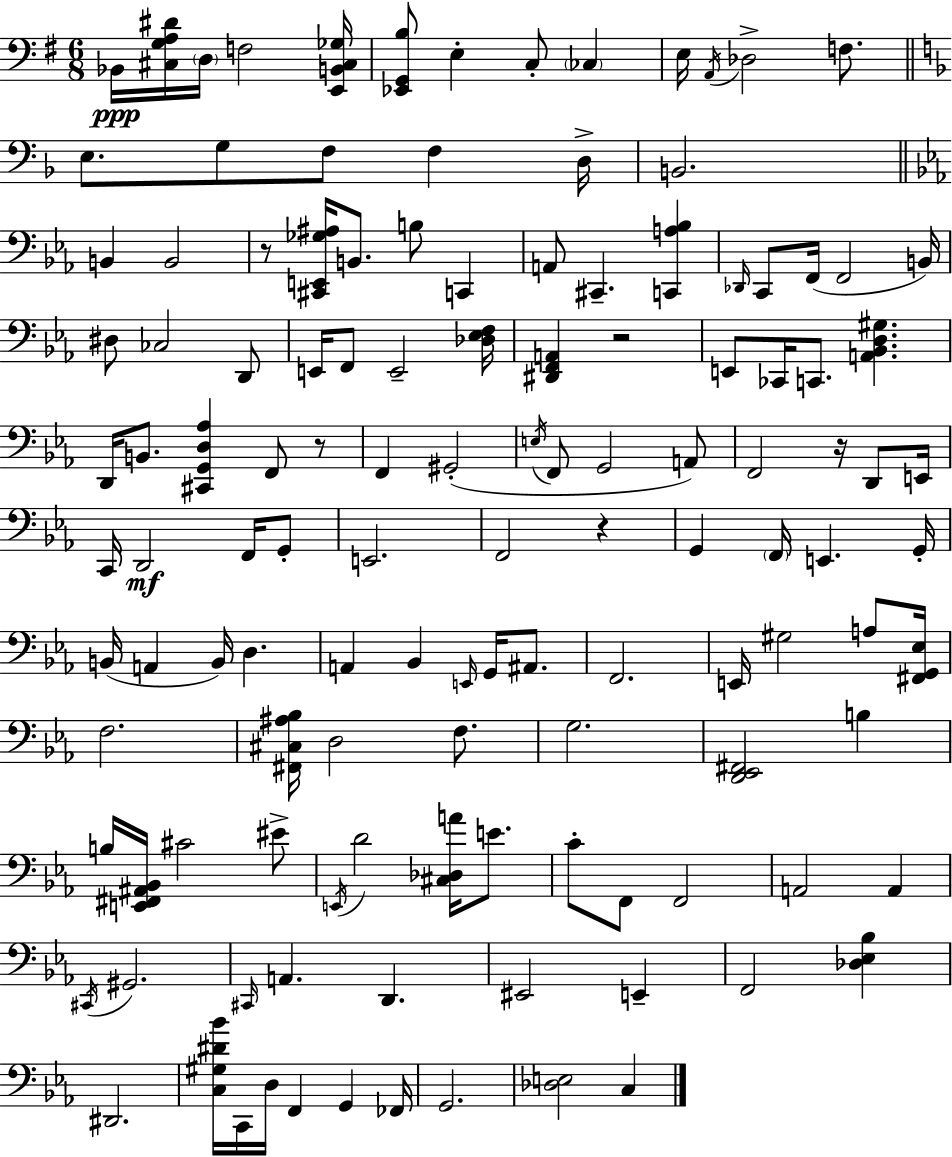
{
  \clef bass
  \numericTimeSignature
  \time 6/8
  \key e \minor
  bes,16\ppp <cis g a dis'>16 \parenthesize d16 f2 <e, b, cis ges>16 | <ees, g, b>8 e4-. c8-. \parenthesize ces4 | e16 \acciaccatura { a,16 } des2-> f8. | \bar "||" \break \key f \major e8. g8 f8 f4 d16-> | b,2. | \bar "||" \break \key c \minor b,4 b,2 | r8 <cis, e, ges ais>16 b,8. b8 c,4 | a,8 cis,4.-- <c, a bes>4 | \grace { des,16 } c,8 f,16( f,2 b,16) | \break dis8 ces2 d,8 | e,16 f,8 e,2-- <des ees f>16 | <dis, f, a,>4 r2 | e,8 ces,16 c,8. <a, bes, d gis>4. | \break d,16 b,8. <cis, g, d aes>4 f,8 r8 | f,4 gis,2-.( | \acciaccatura { e16 } f,8 g,2 a,8) | f,2 r16 d,8 e,16 | \break c,16 d,2\mf f,16 g,8-. | e,2. | f,2 r4 | g,4 \parenthesize f,16 e,4. g,16-. | \break b,16( a,4 b,16) d4. | a,4 bes,4 \grace { e,16 } g,16 ais,8. | f,2. | e,16 gis2 a8 <fis, g, ees>16 | \break f2. | <fis, cis ais bes>16 d2 f8. | g2. | <d, ees, fis,>2 b4 | \break b16 <e, fis, ais, bes,>16 cis'2 eis'8-> | \acciaccatura { e,16 } d'2 <cis des a'>16 e'8. | c'8-. f,8 f,2 | a,2 a,4 | \break \acciaccatura { cis,16 } gis,2. | \grace { cis,16 } a,4. d,4. | eis,2 e,4-- | f,2 <des ees bes>4 | \break dis,2. | <c gis dis' bes'>16 c,16 d16 f,4 g,4 fes,16 | g,2. | <des e>2 c4 | \break \bar "|."
}